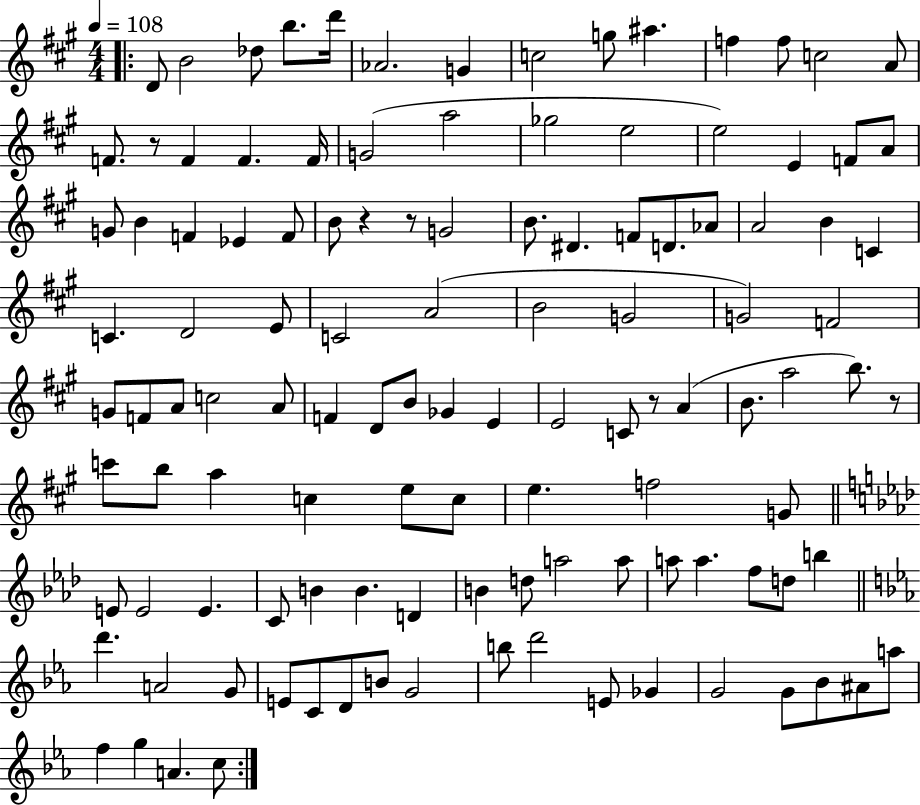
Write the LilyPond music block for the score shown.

{
  \clef treble
  \numericTimeSignature
  \time 4/4
  \key a \major
  \tempo 4 = 108
  \repeat volta 2 { \bar ".|:" d'8 b'2 des''8 b''8. d'''16 | aes'2. g'4 | c''2 g''8 ais''4. | f''4 f''8 c''2 a'8 | \break f'8. r8 f'4 f'4. f'16 | g'2( a''2 | ges''2 e''2 | e''2) e'4 f'8 a'8 | \break g'8 b'4 f'4 ees'4 f'8 | b'8 r4 r8 g'2 | b'8. dis'4. f'8 d'8. aes'8 | a'2 b'4 c'4 | \break c'4. d'2 e'8 | c'2 a'2( | b'2 g'2 | g'2) f'2 | \break g'8 f'8 a'8 c''2 a'8 | f'4 d'8 b'8 ges'4 e'4 | e'2 c'8 r8 a'4( | b'8. a''2 b''8.) r8 | \break c'''8 b''8 a''4 c''4 e''8 c''8 | e''4. f''2 g'8 | \bar "||" \break \key aes \major e'8 e'2 e'4. | c'8 b'4 b'4. d'4 | b'4 d''8 a''2 a''8 | a''8 a''4. f''8 d''8 b''4 | \break \bar "||" \break \key c \minor d'''4. a'2 g'8 | e'8 c'8 d'8 b'8 g'2 | b''8 d'''2 e'8 ges'4 | g'2 g'8 bes'8 ais'8 a''8 | \break f''4 g''4 a'4. c''8 | }
}